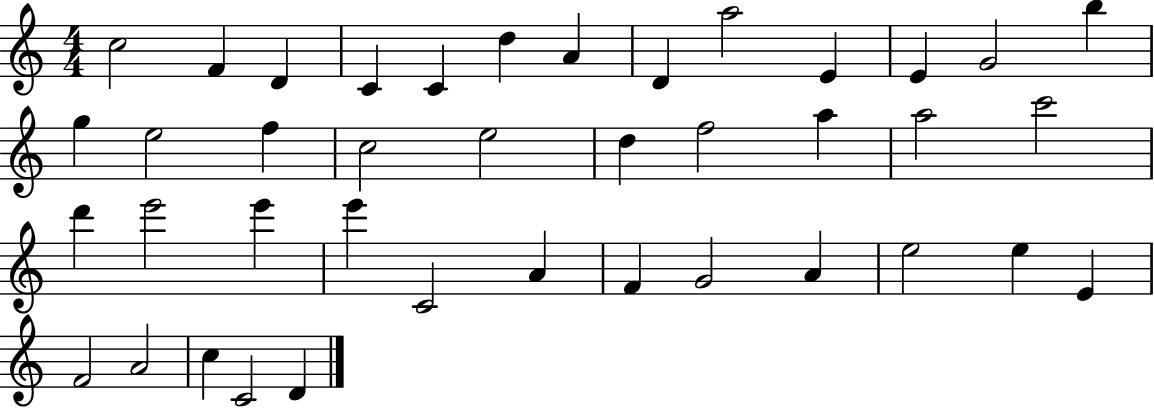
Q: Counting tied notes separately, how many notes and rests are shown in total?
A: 40